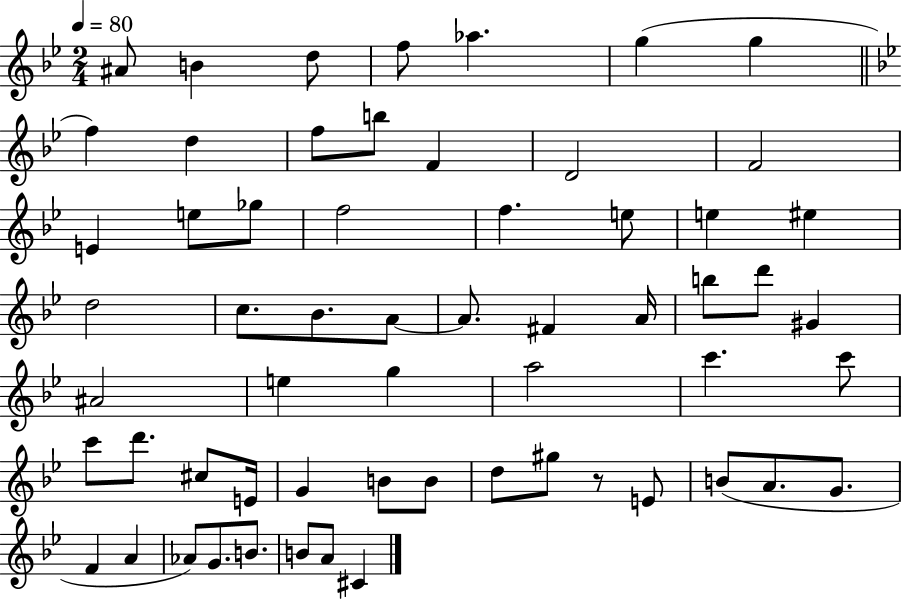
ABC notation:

X:1
T:
M:2/4
L:1/8
Q:1/4=80
K:Bb
^A =B2 d | f _a3 | (g2 g2 ||
K:Gm
f2) d2 | f =b F2 | D4 | F4 |
=E2 =e _g | f4 | f3 =e | =e2 ^e2 |
d4 | c3/2 B3/2 A- | A3/2 ^F2 A/2 | =b d' ^G2 |
^A4 | =e2 g2 | a4 | c'3 c' |
c' d'3/2 ^c =E/2 | G2 =B =B | d ^g z =E | (=B A3/2 G3/2 |
F2 A2 | _A) G3/2 =B3/2 | =B A ^C2 |]